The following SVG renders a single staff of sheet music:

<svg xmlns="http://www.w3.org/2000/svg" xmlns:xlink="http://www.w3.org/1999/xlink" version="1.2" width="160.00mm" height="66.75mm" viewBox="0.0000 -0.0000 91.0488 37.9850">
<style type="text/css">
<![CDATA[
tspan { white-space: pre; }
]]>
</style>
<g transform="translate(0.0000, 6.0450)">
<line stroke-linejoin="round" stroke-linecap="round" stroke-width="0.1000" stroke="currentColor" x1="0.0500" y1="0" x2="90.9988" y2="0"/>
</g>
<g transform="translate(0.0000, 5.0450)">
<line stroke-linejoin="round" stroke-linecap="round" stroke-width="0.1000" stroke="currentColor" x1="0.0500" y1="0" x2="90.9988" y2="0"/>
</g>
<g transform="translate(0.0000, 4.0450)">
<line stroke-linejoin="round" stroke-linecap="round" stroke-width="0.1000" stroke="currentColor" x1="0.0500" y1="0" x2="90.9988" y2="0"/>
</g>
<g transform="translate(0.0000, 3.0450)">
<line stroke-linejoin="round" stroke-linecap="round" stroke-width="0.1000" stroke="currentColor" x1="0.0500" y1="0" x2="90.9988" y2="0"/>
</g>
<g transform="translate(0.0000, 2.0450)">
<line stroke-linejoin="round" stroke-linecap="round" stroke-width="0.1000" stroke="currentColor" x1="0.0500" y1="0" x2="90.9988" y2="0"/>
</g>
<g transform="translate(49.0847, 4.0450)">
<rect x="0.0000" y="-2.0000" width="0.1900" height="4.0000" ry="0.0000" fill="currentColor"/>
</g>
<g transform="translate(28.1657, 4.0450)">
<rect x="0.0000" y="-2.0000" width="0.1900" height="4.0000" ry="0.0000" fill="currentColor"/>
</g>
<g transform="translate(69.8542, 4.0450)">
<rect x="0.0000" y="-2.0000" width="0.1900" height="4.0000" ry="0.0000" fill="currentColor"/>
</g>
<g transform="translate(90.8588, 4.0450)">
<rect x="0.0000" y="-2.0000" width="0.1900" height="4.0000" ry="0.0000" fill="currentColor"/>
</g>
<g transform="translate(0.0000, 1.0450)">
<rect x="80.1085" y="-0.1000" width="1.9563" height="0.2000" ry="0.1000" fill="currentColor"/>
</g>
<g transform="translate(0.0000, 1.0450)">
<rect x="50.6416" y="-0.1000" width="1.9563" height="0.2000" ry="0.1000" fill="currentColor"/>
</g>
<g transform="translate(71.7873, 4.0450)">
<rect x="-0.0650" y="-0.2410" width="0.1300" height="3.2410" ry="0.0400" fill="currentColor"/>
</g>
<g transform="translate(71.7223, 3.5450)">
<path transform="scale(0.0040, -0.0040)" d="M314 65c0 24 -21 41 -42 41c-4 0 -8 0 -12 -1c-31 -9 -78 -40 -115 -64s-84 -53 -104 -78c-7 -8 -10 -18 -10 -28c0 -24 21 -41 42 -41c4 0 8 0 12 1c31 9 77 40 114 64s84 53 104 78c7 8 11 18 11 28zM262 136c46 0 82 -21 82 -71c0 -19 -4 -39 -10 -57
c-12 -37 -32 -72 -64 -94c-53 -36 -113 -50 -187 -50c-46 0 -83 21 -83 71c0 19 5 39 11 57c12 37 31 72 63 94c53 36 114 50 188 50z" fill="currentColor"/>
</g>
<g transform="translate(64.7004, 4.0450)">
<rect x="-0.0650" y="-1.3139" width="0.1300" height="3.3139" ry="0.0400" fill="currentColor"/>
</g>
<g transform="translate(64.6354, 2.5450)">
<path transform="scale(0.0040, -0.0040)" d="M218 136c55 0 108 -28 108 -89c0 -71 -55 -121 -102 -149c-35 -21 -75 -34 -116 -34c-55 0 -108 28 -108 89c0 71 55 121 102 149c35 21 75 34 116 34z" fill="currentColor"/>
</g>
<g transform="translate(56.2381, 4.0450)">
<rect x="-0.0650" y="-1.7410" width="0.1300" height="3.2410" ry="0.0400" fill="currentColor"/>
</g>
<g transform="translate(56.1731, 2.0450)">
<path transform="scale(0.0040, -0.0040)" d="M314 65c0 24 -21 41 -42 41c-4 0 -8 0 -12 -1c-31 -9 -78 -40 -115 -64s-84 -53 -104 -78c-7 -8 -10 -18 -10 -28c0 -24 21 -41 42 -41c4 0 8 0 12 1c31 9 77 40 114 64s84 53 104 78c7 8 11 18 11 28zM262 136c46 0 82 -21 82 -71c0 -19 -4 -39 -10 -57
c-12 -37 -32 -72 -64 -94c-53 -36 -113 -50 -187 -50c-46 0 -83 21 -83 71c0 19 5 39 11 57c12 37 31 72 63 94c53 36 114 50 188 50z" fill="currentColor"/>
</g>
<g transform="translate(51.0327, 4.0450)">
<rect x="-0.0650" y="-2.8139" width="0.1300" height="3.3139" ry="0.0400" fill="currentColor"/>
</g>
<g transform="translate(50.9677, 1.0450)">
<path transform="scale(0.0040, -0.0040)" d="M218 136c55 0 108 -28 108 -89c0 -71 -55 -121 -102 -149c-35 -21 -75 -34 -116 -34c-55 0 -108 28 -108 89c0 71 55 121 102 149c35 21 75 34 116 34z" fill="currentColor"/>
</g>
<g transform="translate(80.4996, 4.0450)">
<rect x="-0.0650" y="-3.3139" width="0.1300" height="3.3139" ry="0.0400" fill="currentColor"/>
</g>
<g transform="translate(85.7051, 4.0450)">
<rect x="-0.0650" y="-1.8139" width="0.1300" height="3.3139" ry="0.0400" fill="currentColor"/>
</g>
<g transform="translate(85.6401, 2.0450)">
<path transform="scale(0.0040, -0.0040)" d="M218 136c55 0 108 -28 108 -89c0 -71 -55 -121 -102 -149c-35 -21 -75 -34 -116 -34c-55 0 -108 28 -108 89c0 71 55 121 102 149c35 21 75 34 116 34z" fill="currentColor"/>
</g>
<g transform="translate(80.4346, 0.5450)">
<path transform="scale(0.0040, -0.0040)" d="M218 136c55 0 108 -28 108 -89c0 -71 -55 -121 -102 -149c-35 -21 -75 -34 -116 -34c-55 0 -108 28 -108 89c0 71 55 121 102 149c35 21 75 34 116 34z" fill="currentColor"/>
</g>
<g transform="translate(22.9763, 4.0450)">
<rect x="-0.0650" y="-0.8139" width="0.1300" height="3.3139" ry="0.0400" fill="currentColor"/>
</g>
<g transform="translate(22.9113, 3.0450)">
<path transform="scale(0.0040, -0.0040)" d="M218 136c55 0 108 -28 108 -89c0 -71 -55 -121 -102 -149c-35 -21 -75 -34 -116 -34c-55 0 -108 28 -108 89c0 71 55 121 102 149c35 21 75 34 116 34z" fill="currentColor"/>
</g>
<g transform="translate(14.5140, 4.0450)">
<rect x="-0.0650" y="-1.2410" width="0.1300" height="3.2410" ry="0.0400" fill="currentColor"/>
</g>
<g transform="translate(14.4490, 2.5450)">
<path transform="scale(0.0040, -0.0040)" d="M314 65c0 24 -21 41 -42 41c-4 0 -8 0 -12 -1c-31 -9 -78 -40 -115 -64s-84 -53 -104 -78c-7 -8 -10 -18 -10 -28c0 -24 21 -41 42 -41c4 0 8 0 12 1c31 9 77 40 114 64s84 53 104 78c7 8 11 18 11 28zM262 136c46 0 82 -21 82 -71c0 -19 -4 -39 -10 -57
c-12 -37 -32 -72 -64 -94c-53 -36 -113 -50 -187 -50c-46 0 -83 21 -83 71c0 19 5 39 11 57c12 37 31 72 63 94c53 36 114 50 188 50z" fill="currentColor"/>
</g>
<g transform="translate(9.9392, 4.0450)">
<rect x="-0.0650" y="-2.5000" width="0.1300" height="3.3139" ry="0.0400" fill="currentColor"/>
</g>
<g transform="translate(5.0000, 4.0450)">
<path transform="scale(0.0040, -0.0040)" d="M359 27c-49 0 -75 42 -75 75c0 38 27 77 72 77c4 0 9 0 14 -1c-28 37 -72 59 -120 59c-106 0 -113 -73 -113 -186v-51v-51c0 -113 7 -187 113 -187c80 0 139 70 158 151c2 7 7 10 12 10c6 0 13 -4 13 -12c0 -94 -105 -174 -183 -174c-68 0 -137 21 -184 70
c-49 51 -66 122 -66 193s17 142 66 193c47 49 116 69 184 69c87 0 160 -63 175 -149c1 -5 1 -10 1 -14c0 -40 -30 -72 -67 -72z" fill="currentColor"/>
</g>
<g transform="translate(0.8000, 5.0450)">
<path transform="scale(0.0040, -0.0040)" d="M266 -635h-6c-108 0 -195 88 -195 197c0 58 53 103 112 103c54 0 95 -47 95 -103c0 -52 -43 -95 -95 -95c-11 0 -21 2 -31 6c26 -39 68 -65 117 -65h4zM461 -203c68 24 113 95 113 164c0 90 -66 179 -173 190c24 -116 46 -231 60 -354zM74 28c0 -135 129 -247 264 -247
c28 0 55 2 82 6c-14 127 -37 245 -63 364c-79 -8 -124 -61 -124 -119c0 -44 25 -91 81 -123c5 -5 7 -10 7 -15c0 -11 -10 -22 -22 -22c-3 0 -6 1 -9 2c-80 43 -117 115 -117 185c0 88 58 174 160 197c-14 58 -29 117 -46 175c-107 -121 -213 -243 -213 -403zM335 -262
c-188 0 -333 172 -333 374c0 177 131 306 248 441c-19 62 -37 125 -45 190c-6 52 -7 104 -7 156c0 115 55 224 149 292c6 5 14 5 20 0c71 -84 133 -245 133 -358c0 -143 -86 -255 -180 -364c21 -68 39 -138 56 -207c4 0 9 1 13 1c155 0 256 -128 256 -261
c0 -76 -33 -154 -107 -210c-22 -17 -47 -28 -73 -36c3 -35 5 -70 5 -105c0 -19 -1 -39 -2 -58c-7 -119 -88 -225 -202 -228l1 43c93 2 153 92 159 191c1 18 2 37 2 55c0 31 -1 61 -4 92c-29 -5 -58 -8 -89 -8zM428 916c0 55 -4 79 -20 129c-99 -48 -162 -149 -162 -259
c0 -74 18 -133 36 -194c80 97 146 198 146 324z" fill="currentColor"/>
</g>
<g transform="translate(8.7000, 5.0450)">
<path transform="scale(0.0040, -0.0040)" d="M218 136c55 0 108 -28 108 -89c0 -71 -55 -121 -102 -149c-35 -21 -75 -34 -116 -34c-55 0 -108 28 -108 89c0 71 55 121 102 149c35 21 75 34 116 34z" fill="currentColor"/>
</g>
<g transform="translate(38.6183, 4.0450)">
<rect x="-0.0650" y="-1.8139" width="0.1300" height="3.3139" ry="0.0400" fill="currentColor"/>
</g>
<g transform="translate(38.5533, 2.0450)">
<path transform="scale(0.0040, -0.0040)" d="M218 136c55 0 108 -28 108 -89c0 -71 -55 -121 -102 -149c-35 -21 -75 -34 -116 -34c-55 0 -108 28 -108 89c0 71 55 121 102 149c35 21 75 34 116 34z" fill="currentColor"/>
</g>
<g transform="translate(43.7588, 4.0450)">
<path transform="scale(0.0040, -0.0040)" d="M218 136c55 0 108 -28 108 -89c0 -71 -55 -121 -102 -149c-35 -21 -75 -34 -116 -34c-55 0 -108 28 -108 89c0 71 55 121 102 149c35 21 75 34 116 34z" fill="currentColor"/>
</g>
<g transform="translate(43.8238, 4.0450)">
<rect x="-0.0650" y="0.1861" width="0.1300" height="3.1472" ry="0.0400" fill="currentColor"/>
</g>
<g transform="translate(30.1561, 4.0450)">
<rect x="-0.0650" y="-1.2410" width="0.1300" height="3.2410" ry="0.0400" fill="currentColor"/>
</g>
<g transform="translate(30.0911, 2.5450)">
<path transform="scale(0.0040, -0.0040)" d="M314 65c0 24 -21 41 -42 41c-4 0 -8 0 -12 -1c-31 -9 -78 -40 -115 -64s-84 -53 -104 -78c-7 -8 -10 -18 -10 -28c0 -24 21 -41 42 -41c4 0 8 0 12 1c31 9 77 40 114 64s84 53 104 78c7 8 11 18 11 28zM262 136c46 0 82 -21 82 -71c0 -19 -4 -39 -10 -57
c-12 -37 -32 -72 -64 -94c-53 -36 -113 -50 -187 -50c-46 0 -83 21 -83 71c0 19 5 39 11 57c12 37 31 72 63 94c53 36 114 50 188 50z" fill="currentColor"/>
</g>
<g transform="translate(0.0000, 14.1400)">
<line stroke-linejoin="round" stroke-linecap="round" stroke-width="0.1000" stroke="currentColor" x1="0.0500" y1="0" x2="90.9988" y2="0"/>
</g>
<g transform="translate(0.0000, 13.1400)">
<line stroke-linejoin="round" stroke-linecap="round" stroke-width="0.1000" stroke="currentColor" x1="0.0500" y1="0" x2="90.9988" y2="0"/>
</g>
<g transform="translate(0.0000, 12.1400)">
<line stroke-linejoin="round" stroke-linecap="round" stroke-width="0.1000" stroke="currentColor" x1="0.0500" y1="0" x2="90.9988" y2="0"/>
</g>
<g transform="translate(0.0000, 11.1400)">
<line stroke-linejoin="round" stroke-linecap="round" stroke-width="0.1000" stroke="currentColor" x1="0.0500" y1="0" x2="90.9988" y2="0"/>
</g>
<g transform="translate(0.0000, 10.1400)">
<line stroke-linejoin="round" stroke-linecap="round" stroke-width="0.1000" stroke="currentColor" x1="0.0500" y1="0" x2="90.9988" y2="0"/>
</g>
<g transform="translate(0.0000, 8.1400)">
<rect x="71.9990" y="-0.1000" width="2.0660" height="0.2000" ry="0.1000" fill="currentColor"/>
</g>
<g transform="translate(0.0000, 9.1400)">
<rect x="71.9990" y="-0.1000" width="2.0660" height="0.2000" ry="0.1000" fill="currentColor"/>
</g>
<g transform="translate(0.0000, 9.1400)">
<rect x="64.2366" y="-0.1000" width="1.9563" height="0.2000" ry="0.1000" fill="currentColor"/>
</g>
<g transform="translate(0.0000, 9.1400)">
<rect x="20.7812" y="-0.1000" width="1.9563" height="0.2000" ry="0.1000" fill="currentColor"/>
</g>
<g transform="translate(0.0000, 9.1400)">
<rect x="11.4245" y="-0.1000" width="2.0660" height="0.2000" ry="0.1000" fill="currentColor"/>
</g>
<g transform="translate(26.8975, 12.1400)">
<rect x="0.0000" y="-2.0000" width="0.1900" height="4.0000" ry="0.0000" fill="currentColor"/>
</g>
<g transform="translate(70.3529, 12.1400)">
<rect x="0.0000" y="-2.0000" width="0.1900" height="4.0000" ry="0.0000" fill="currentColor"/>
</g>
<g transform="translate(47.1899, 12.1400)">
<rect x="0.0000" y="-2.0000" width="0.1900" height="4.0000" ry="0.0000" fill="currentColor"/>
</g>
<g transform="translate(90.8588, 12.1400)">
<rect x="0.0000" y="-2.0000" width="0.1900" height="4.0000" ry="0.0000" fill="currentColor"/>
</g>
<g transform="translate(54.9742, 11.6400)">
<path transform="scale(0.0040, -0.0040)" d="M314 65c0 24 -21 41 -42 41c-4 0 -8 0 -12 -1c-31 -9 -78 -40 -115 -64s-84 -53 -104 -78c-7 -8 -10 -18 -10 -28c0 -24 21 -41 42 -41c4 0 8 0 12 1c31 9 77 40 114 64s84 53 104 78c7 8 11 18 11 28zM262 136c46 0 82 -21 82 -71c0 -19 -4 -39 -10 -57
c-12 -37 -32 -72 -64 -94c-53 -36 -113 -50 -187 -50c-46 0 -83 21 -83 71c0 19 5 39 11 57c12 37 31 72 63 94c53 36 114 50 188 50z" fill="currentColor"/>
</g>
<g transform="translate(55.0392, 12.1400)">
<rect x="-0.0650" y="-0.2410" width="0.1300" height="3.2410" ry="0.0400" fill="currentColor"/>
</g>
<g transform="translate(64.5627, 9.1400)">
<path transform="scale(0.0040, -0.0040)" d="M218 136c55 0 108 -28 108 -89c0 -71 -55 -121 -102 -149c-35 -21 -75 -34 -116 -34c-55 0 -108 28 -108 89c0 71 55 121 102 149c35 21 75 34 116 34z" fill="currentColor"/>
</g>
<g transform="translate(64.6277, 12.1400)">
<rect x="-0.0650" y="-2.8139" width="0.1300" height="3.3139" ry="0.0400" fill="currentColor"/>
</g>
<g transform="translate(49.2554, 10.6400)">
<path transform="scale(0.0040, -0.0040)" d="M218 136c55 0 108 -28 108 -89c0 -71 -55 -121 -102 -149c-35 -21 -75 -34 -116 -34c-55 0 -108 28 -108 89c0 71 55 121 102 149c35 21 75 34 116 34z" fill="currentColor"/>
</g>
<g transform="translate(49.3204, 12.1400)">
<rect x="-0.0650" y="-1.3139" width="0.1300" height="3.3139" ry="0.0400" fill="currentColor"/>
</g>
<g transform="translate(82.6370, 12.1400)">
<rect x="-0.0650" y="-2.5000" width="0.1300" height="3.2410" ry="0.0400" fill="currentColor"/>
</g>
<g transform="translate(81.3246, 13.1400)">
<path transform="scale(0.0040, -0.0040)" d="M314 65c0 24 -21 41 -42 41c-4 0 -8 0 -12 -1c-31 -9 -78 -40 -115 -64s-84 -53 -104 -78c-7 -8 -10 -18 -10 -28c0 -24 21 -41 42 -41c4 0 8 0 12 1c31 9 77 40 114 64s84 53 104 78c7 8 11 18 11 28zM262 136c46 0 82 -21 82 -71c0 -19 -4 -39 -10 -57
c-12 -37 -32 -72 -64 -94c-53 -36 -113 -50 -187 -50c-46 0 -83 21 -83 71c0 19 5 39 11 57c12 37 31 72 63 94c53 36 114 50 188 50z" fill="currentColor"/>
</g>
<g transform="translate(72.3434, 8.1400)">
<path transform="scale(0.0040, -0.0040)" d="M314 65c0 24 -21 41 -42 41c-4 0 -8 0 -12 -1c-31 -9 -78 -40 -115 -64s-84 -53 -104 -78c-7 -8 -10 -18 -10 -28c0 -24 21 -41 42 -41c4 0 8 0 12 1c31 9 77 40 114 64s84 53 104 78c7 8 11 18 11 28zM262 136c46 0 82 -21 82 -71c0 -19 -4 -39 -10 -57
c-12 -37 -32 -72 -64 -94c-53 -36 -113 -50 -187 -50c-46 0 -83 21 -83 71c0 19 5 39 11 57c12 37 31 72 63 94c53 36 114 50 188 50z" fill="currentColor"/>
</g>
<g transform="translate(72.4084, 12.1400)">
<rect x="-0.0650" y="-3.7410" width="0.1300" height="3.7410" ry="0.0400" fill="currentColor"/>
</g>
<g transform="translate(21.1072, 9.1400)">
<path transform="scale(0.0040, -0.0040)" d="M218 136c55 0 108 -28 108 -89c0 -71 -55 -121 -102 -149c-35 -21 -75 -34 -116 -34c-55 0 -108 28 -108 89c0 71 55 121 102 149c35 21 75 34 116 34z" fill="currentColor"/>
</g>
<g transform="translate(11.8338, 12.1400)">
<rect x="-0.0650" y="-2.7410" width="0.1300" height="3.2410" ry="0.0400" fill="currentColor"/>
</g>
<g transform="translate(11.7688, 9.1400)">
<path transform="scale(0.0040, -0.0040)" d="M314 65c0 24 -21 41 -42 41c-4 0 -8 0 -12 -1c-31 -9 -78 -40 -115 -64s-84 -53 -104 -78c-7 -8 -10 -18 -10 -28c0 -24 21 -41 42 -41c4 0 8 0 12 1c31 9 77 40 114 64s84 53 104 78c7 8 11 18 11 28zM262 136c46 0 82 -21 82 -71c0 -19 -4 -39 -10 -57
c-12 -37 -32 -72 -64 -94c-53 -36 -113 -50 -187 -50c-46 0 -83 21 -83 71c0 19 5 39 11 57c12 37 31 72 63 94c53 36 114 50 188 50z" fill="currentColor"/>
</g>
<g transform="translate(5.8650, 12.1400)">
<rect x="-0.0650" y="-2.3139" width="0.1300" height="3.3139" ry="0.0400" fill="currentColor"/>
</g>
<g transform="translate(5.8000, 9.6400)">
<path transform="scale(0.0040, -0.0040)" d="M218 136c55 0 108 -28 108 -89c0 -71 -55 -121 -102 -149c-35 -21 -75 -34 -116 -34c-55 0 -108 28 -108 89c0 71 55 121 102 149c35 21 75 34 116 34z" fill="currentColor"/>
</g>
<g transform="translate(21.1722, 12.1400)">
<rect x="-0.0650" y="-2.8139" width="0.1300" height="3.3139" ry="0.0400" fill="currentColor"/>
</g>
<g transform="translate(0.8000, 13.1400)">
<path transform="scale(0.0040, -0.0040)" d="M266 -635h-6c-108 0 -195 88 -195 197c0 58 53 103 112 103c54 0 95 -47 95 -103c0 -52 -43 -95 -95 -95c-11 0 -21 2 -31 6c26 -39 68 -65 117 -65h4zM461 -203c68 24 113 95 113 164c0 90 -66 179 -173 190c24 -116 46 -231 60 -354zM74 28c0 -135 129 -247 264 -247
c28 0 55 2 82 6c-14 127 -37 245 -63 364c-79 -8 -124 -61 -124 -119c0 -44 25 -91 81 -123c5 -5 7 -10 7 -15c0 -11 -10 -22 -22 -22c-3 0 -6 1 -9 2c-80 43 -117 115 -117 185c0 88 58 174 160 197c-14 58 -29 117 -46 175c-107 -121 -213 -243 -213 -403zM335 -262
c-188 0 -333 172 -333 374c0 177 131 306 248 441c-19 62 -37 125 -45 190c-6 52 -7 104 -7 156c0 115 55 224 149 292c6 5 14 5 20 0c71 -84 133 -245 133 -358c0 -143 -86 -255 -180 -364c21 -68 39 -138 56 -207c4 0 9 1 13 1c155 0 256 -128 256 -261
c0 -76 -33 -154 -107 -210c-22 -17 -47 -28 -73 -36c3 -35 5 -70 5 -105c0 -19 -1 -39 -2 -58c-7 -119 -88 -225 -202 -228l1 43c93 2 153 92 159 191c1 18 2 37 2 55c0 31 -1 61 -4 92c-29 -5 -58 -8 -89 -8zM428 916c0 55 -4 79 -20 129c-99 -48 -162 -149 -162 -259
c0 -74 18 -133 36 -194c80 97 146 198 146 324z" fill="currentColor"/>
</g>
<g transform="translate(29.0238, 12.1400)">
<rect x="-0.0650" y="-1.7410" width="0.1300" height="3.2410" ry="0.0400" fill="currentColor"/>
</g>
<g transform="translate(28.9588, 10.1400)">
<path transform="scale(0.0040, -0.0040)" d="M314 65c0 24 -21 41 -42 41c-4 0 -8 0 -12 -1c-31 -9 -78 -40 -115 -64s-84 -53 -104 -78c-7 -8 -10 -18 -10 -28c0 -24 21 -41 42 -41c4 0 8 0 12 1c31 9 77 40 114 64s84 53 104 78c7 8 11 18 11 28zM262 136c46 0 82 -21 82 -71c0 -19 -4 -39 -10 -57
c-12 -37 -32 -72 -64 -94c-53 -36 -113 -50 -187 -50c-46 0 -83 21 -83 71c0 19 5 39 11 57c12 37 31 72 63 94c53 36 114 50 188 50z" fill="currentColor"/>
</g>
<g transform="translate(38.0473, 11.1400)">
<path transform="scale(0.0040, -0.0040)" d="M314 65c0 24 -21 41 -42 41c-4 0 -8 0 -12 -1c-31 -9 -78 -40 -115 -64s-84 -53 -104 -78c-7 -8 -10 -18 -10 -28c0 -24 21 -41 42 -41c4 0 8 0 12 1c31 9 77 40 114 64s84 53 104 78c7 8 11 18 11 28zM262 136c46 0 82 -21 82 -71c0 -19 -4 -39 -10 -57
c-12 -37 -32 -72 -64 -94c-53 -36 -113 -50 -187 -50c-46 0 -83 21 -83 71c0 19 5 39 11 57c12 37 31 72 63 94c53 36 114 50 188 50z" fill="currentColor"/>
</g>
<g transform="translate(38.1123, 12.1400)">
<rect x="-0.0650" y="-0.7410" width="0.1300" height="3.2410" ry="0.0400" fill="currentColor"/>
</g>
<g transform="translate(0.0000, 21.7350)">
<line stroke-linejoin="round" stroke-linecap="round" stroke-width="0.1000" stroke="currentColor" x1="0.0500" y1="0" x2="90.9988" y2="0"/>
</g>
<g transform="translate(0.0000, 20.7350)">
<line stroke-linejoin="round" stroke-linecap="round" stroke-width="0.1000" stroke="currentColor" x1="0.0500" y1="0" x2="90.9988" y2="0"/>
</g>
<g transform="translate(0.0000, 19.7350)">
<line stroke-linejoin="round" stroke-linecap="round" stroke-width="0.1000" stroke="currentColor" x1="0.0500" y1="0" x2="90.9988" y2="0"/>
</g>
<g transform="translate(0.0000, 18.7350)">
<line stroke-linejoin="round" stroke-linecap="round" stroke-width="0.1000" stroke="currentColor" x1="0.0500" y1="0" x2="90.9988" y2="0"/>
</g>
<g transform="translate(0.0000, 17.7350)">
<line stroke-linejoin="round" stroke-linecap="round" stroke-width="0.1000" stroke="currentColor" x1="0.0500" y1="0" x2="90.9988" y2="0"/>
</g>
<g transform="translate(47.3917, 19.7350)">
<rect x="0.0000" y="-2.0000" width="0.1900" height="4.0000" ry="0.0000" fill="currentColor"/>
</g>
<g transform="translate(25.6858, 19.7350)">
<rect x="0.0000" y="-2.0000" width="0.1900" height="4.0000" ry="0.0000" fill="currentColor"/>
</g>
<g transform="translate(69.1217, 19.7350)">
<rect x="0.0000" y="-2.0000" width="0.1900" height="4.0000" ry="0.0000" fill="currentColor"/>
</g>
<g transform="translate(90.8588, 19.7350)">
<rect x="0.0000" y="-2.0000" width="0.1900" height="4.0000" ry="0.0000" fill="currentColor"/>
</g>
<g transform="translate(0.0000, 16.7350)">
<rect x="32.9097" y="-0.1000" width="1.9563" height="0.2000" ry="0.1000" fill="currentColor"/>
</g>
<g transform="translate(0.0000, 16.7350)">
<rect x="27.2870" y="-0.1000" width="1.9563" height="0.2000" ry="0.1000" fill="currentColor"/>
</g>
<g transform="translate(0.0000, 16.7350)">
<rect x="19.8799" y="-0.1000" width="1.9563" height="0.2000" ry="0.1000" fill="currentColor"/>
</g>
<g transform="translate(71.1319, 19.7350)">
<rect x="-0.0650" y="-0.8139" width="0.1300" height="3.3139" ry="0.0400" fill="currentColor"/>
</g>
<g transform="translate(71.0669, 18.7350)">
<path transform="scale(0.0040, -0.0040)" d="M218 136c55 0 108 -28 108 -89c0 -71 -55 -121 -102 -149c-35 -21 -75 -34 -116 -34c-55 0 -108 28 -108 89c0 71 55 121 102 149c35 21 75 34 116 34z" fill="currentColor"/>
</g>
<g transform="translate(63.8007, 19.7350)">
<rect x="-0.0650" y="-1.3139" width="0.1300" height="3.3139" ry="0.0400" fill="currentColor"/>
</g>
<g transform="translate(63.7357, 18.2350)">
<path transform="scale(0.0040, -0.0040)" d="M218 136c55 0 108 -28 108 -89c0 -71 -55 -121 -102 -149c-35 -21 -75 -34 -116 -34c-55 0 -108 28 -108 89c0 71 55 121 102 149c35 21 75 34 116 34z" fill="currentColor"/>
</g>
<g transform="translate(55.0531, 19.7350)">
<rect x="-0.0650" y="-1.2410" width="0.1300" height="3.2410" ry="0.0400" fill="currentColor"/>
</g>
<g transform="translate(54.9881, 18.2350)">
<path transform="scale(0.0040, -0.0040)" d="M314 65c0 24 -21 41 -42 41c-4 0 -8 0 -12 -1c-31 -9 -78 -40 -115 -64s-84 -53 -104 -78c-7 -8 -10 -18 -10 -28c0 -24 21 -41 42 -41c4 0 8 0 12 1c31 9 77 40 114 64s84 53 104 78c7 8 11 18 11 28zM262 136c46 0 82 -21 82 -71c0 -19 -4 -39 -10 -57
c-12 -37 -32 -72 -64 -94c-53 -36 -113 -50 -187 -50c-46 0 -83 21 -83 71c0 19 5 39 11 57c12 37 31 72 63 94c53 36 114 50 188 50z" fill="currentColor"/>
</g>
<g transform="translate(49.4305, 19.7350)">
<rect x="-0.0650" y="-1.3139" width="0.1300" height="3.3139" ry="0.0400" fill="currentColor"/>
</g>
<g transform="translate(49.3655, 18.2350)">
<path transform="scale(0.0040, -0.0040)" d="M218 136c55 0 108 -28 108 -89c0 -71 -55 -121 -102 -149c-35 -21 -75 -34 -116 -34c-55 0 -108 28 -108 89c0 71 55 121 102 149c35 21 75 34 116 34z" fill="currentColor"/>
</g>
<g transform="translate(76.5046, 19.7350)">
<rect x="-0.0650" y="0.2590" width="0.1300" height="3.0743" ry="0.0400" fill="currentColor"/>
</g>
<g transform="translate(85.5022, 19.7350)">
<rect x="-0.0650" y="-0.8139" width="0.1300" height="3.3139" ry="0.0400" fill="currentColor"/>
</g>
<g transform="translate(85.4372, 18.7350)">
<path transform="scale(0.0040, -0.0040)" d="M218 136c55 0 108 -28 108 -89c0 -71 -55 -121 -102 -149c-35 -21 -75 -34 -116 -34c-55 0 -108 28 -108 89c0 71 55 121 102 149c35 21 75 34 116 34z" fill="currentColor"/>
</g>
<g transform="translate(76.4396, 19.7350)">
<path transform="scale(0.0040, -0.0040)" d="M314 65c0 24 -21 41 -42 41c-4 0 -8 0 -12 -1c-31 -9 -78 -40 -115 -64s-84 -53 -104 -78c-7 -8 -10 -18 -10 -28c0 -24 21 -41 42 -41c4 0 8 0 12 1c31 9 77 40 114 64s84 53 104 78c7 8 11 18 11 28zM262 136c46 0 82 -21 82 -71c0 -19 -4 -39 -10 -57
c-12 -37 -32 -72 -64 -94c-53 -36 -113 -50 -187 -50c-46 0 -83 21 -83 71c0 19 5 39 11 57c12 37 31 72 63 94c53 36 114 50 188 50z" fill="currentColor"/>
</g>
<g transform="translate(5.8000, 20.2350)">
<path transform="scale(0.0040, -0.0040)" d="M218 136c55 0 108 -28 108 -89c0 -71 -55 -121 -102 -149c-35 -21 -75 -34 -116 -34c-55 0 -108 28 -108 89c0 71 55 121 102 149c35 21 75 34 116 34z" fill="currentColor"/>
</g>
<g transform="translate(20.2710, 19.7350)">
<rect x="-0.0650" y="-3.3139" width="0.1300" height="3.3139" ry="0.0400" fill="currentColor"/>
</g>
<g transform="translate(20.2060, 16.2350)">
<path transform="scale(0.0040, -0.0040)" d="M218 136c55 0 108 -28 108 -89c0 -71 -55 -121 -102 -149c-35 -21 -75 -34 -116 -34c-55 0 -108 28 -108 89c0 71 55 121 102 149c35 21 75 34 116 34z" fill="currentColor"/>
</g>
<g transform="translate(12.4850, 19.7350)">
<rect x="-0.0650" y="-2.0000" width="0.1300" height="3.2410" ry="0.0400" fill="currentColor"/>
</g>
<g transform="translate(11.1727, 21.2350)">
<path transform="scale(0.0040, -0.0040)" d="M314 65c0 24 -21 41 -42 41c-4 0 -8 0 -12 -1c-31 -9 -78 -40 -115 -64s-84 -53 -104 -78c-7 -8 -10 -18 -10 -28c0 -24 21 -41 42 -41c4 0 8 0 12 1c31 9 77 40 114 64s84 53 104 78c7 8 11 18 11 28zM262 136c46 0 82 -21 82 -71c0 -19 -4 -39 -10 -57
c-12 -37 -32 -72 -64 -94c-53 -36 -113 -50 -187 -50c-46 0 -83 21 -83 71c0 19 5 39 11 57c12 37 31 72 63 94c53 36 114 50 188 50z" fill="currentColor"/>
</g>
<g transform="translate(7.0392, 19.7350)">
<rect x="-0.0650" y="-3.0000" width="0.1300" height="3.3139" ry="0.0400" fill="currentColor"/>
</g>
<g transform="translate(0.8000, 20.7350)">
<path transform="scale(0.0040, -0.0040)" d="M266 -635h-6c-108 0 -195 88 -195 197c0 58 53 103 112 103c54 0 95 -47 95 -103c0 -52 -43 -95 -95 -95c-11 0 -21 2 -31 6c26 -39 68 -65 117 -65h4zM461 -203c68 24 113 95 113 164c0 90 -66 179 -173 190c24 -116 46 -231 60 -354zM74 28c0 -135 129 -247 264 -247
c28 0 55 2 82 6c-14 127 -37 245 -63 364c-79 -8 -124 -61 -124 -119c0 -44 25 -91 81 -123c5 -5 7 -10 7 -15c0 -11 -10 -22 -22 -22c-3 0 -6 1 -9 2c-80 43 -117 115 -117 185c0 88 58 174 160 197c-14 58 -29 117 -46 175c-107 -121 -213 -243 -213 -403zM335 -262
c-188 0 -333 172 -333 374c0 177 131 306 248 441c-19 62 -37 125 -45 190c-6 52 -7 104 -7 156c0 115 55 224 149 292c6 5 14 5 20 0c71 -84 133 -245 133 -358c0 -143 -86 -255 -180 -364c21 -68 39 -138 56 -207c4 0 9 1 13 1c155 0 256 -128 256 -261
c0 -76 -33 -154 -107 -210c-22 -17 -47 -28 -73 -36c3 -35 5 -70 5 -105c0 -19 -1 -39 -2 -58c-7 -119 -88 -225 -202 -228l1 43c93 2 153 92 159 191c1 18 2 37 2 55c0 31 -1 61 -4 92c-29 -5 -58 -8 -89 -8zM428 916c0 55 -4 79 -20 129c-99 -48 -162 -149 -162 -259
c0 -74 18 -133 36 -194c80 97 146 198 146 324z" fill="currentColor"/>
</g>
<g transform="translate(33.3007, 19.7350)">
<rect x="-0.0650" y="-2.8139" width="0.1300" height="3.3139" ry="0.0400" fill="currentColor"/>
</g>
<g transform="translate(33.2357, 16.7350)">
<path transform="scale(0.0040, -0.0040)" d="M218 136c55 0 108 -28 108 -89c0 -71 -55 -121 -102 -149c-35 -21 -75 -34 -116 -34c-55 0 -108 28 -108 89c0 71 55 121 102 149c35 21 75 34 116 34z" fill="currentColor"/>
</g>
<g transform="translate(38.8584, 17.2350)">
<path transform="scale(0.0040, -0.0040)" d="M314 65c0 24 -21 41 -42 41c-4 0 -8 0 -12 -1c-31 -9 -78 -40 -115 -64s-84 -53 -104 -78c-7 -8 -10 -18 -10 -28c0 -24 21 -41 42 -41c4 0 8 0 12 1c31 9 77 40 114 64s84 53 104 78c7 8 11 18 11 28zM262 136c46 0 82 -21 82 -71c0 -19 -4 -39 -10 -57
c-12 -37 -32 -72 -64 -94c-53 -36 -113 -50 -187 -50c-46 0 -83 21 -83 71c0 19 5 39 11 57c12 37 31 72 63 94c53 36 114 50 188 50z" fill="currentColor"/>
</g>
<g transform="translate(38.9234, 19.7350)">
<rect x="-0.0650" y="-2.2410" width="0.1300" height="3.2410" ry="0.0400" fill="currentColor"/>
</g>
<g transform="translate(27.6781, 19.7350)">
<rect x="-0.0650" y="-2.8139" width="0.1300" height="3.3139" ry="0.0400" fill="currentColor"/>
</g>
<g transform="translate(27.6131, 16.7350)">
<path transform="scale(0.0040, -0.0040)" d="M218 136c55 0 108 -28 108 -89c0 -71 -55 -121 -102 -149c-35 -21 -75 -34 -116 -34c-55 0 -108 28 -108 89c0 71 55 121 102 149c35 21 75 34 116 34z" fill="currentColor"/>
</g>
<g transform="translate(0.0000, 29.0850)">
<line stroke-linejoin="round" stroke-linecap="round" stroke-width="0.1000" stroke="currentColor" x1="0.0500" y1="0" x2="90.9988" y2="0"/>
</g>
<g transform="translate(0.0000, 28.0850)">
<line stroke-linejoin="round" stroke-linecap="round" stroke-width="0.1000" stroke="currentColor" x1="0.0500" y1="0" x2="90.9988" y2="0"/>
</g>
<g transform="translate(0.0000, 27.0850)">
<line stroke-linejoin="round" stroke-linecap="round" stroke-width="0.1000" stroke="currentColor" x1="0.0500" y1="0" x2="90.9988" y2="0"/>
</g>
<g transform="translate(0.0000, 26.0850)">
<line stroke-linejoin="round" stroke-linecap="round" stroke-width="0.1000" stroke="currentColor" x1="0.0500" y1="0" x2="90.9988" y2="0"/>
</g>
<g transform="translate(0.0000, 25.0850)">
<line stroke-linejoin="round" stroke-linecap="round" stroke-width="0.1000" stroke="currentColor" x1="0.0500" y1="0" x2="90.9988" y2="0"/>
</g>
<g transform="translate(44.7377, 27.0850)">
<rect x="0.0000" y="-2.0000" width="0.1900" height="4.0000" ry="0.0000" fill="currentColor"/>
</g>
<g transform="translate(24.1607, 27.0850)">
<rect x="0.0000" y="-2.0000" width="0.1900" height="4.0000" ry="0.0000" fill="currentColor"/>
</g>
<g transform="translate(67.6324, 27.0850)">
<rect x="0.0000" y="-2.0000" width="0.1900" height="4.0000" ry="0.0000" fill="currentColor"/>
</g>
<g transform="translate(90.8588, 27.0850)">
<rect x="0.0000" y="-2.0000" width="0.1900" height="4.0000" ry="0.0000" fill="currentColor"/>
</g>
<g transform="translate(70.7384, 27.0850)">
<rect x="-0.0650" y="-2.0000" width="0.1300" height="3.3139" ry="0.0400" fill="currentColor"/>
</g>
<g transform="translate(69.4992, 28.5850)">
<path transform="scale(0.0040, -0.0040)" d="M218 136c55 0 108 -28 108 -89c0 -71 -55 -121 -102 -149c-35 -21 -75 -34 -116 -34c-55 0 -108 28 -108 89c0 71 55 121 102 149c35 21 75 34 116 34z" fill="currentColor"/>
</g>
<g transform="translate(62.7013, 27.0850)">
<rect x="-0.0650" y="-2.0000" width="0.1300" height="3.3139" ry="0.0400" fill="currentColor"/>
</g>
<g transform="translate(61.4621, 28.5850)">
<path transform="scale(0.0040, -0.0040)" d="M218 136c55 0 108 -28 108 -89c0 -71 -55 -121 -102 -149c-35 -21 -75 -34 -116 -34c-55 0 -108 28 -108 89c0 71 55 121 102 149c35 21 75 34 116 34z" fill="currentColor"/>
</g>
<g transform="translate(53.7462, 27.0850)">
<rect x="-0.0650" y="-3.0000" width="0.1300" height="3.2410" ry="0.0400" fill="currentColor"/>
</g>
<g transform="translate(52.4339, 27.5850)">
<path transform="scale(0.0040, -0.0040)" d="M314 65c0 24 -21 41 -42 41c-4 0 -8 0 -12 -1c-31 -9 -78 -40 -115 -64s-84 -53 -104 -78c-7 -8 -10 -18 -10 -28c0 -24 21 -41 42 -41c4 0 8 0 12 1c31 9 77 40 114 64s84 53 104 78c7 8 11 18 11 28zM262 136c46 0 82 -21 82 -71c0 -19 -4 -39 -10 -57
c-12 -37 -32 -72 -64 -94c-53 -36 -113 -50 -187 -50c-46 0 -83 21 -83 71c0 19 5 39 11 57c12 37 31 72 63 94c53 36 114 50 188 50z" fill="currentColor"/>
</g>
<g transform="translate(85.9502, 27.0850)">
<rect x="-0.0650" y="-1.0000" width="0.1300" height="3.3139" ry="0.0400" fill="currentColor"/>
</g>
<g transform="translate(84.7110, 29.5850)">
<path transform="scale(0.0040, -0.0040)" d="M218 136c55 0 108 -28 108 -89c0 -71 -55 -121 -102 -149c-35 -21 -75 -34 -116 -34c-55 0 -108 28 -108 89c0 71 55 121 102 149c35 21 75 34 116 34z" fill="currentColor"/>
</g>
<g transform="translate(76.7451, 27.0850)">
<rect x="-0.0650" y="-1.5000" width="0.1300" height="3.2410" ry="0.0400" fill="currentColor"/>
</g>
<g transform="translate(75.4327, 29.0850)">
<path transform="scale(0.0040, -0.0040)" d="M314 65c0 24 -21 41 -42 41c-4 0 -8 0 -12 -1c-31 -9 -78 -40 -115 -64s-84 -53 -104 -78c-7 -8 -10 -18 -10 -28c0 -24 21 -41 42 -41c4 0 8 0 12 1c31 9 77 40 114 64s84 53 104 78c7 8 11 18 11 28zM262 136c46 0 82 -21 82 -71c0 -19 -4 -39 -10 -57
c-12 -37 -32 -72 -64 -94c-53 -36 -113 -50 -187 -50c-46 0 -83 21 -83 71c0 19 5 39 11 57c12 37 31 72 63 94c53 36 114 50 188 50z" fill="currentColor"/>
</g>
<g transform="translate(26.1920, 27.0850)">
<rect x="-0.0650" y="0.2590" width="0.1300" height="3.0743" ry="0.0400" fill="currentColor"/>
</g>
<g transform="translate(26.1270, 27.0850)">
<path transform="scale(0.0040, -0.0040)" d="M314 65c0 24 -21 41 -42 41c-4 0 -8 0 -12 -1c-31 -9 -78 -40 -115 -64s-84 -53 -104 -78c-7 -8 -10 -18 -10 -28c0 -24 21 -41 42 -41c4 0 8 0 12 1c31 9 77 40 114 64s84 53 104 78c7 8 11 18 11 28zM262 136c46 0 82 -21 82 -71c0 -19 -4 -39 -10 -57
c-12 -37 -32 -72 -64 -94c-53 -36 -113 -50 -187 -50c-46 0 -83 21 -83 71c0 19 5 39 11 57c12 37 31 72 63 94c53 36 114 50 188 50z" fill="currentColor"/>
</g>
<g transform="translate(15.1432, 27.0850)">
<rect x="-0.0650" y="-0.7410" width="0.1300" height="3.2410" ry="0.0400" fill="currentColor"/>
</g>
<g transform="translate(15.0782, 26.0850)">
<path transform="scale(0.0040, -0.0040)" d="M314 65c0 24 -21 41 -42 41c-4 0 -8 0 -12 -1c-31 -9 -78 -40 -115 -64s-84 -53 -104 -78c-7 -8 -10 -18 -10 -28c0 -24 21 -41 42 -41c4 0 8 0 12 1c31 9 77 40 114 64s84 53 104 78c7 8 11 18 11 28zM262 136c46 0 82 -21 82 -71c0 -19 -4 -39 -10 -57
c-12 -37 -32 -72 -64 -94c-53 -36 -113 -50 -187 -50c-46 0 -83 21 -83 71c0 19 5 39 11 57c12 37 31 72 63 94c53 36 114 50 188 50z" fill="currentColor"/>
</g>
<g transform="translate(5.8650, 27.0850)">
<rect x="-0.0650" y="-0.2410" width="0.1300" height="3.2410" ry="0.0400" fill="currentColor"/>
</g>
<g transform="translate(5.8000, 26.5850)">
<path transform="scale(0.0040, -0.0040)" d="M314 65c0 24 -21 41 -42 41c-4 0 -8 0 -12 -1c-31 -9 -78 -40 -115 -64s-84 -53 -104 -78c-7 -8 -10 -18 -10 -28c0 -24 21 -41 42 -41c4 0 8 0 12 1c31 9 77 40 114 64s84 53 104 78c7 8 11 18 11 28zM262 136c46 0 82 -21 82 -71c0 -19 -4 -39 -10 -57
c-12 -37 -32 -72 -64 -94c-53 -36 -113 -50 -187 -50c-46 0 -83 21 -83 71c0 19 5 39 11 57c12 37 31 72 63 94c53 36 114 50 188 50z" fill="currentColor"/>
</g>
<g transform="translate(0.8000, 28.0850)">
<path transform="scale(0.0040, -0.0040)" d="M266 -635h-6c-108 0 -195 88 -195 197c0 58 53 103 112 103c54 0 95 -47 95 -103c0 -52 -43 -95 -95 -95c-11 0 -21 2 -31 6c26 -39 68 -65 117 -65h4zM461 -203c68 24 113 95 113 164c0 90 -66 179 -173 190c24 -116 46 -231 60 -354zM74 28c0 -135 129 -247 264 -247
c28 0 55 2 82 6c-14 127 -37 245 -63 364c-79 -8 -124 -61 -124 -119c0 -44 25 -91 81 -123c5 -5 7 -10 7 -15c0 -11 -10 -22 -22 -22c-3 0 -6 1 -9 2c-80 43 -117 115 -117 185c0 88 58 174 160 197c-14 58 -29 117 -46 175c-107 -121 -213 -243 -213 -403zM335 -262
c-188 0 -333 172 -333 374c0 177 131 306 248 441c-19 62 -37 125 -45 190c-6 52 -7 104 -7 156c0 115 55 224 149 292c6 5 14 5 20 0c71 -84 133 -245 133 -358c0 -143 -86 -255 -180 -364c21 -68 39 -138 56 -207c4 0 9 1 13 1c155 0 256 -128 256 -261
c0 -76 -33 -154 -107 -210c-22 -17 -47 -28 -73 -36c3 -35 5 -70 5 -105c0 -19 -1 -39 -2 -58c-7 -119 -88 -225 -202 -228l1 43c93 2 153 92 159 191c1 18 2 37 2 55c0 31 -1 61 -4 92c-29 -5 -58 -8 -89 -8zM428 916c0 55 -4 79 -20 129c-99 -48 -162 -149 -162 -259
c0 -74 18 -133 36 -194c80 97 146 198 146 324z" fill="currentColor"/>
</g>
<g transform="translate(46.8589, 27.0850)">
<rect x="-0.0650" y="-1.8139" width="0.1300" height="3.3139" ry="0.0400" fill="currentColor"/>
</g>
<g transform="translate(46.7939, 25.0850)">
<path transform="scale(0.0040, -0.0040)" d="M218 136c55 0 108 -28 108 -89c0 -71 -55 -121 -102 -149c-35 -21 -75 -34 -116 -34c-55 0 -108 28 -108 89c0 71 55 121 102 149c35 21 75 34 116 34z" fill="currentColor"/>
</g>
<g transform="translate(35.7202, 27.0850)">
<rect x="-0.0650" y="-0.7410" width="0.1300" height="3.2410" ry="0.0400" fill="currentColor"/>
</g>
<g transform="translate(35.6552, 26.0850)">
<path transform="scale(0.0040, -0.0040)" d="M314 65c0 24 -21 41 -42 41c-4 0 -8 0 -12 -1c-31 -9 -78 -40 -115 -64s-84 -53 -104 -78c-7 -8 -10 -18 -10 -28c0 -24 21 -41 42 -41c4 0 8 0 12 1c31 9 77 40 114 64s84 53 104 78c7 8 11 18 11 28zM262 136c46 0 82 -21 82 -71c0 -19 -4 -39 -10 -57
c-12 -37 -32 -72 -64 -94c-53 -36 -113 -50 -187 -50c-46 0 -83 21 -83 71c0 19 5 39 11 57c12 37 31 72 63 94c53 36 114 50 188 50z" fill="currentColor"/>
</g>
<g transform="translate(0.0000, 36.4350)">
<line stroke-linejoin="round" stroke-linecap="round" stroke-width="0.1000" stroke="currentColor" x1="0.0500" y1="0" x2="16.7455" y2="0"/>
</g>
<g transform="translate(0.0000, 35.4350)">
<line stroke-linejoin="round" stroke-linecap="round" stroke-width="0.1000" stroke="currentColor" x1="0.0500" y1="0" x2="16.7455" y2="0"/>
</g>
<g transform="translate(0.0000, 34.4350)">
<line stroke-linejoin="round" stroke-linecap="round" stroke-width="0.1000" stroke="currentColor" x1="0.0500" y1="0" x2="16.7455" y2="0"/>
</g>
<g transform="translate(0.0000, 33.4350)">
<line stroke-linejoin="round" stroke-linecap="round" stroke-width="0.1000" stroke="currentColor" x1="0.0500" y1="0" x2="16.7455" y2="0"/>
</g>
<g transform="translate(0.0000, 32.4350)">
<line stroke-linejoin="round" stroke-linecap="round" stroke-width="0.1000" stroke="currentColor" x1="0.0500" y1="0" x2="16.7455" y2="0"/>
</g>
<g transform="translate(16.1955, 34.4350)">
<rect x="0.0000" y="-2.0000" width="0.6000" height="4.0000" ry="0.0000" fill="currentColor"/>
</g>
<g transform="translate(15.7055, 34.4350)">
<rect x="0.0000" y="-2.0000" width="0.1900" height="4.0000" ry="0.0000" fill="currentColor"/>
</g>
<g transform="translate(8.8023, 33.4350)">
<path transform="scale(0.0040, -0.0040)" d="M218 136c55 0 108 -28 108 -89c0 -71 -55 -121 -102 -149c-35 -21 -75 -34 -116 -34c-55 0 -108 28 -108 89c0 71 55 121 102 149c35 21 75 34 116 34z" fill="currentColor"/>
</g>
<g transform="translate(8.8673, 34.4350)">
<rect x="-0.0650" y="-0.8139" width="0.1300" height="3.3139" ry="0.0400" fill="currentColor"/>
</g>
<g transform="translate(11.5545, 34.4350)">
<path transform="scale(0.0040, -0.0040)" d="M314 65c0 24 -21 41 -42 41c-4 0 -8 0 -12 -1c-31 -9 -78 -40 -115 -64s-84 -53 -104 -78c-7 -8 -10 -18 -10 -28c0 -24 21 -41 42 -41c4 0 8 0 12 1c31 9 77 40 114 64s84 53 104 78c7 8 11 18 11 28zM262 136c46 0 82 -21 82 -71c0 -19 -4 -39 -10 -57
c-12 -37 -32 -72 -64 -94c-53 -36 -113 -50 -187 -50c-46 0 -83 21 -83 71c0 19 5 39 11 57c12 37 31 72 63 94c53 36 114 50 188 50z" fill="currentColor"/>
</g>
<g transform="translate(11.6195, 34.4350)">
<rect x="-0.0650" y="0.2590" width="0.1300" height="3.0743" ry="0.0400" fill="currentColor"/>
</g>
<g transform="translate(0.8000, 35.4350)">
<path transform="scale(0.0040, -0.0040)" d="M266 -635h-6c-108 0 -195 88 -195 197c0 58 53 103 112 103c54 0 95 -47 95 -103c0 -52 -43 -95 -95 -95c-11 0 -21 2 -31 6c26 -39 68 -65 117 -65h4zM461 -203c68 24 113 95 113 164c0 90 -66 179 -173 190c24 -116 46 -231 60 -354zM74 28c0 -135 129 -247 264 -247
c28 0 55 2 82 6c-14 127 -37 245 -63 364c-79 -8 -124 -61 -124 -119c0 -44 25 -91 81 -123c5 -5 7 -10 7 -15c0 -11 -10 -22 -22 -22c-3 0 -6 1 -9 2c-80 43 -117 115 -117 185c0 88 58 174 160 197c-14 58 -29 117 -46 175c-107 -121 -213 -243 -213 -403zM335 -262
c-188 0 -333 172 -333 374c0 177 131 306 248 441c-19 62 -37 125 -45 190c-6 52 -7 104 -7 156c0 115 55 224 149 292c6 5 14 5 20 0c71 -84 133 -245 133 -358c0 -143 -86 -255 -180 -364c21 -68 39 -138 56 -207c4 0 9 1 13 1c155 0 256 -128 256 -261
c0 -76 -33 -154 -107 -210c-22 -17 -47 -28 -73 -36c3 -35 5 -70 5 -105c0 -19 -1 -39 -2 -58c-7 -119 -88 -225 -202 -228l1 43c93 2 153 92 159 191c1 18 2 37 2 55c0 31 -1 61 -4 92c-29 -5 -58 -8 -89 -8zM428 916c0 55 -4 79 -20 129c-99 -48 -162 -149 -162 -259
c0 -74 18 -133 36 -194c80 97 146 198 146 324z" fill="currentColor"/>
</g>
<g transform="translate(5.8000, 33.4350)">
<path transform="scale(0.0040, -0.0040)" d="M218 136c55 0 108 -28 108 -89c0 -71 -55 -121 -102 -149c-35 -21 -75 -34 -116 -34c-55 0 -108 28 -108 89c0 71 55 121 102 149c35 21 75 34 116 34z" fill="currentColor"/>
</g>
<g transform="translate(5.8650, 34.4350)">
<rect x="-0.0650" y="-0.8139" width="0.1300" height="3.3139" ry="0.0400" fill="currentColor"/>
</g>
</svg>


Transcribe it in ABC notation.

X:1
T:
M:C
L:1/8
K:C
G2 e4 d2 | e4 f2 B2 | a2 f4 e2 | c4 b2 f2 |
g2 a4 a2 | f4 d4 | e2 c4 a2 | c'4 G4 |
A2 F4 b2 | a2 a2 g4 | e2 e4 e2 | d2 B4 d2 |
c4 d4 | B4 d4 | f2 A4 F2 | F2 E4 D2 |
d2 d2 B4 |]